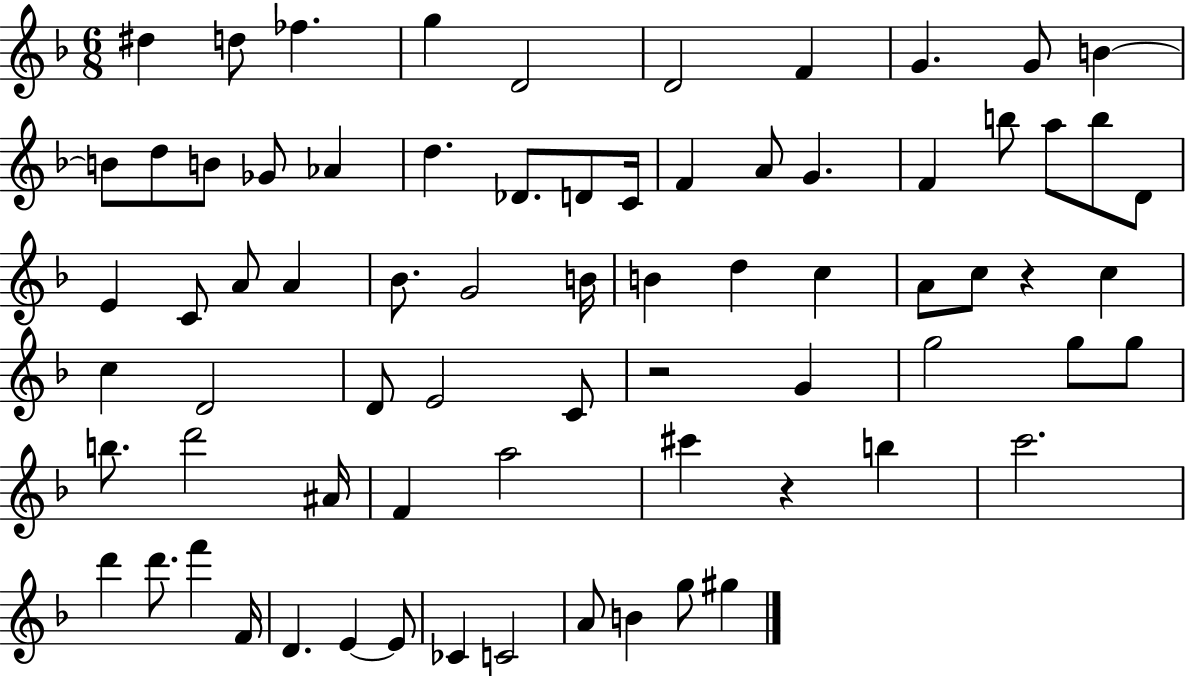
D#5/q D5/e Fb5/q. G5/q D4/h D4/h F4/q G4/q. G4/e B4/q B4/e D5/e B4/e Gb4/e Ab4/q D5/q. Db4/e. D4/e C4/s F4/q A4/e G4/q. F4/q B5/e A5/e B5/e D4/e E4/q C4/e A4/e A4/q Bb4/e. G4/h B4/s B4/q D5/q C5/q A4/e C5/e R/q C5/q C5/q D4/h D4/e E4/h C4/e R/h G4/q G5/h G5/e G5/e B5/e. D6/h A#4/s F4/q A5/h C#6/q R/q B5/q C6/h. D6/q D6/e. F6/q F4/s D4/q. E4/q E4/e Cb4/q C4/h A4/e B4/q G5/e G#5/q